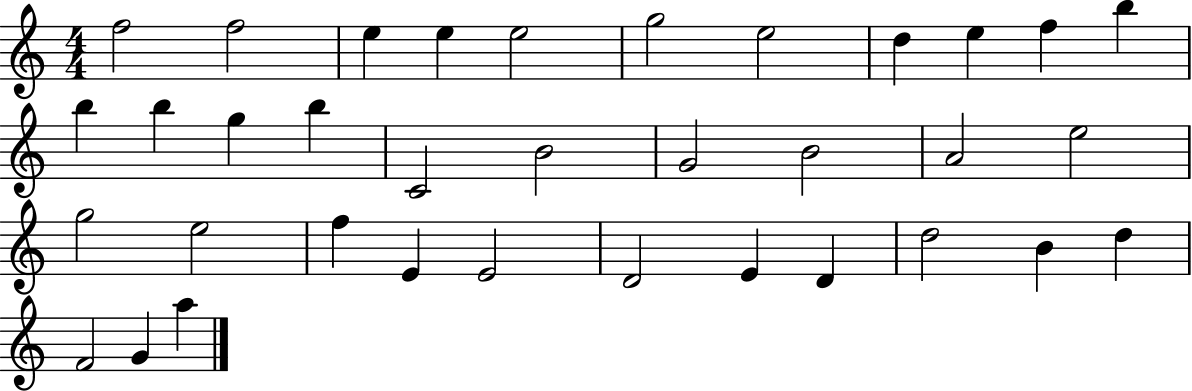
F5/h F5/h E5/q E5/q E5/h G5/h E5/h D5/q E5/q F5/q B5/q B5/q B5/q G5/q B5/q C4/h B4/h G4/h B4/h A4/h E5/h G5/h E5/h F5/q E4/q E4/h D4/h E4/q D4/q D5/h B4/q D5/q F4/h G4/q A5/q